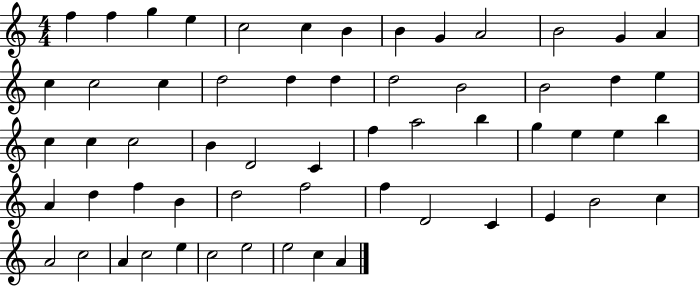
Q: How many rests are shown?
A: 0